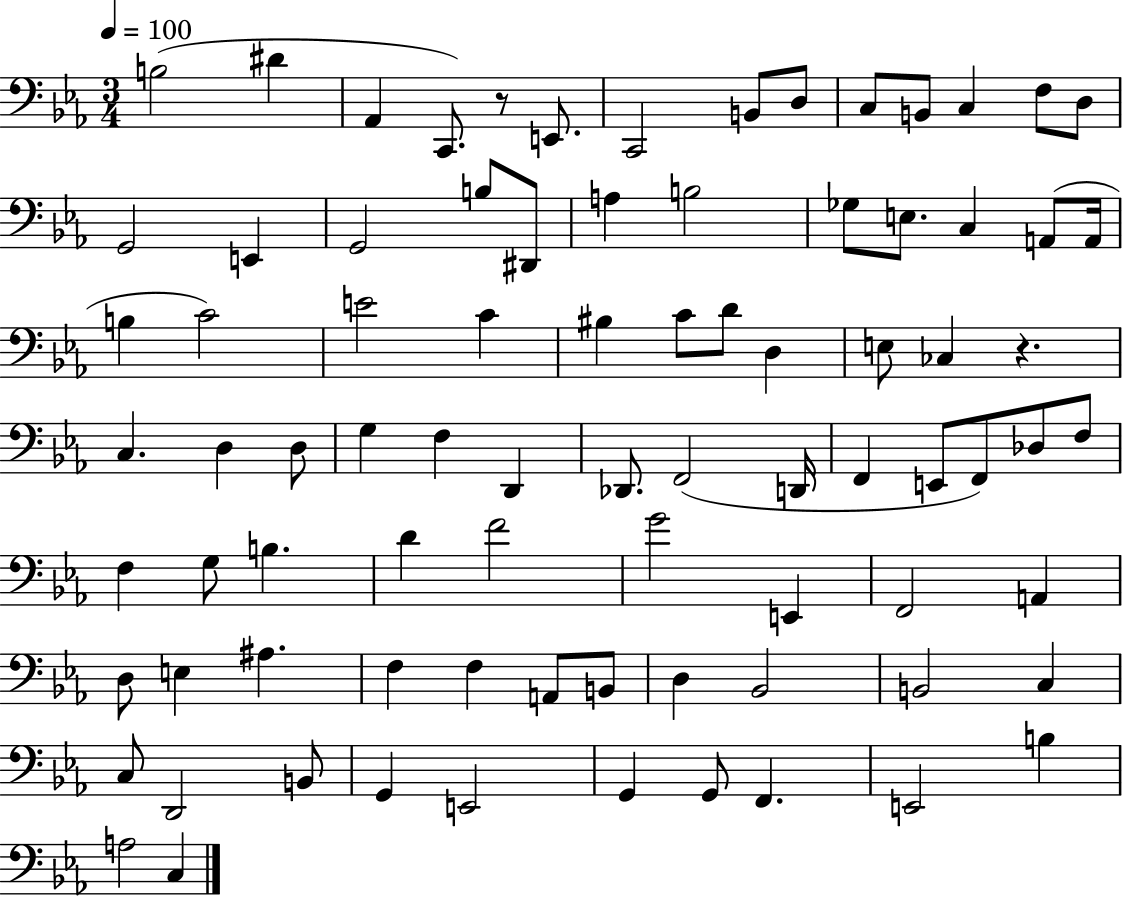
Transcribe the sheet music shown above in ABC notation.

X:1
T:
M:3/4
L:1/8
Q:1/4=100
K:Eb clef=bass
(=B,4 ^D2 | A,,2 C,,3/2) z =E,,3/2 | C,,4 =B,, D, | C, =B,, C,2 F, D, |
G,,4 =E,,2 | G,,4 =B, ^D,, | =A,2 =B,4 | _G, =E,3/2 C,2 (=A,, =A,,/2 |
=B,2 C4) | =E4 C2 | ^B,2 C D D,2 | =E, _C,2 z3 |
C,3 D,2 D, | G,2 F,2 D,,2 | _D,,3/2 (F,,4 =D,,/2 | F,,2 =E,, F,,) _D, F, |
F,2 G, =B,3 | D2 F4 | G4 =E,,2 | F,,4 =A,,2 |
D, =E,2 ^A,3 | F,2 F,2 =A,, =B,, | D,2 B,,4 | =B,,4 C,2 |
C, D,,4 =B,, | G,,2 =E,,4 | G,,2 G,, F,,3 | =E,,4 =B,2 |
=A,4 C,2 |]